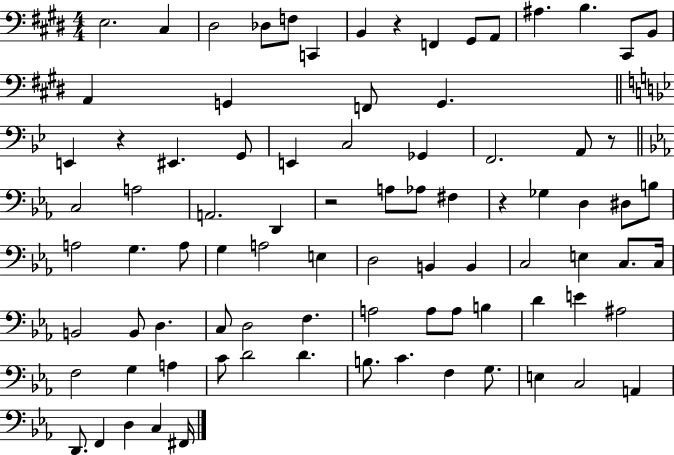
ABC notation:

X:1
T:
M:4/4
L:1/8
K:E clef=bass
E,6 C,2 | D,4 _D, =F, =C,,2 | B,,2 z2 =F,,2 G,, A,, | ^A,3 B,3 C,, B,, |
A,,2 =G,,2 =F,, =G,,3 ||
K:Gm clef=bass
=E,,2 z2 ^E,,3 G,, | =E,,2 C,4 _G,,2 | F,,6 A,, z ||
K:Eb clef=bass
C,4 =A,4 | =A,,6 D,,2 | z4 =A, _A, ^F,2 | z2 _G,2 D,2 ^D, =B, |
=A,4 G,3 =A, | G,2 =A,4 =E,2 | D,4 =B,,2 =B,,2 | C,4 =E,2 C,3/2 C,/2 |
=B,,4 =B,, D,3 | C, D,4 F,3 | =A,4 =A, =A, =B,2 | D2 =E2 ^A,4 |
F,4 G,2 =A,2 | C D4 D3 | =B,3/2 C3 F,2 G,3/2 | =E,2 C,4 =A,,2 |
D,,3/2 F,,2 D,2 C,2 ^F,,/2 |]